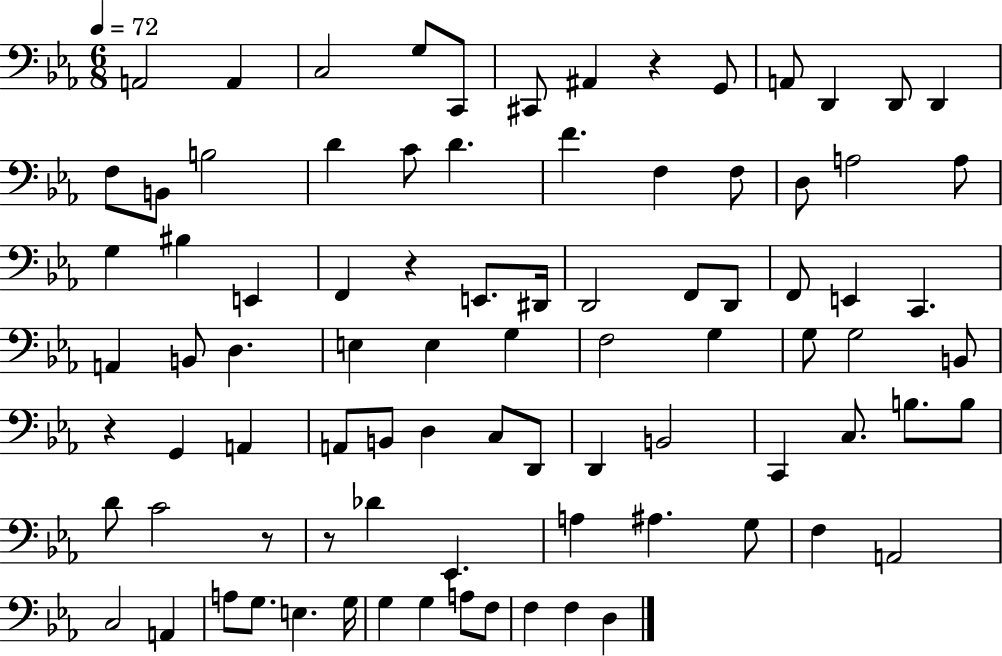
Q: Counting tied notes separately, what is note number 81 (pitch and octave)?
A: F3